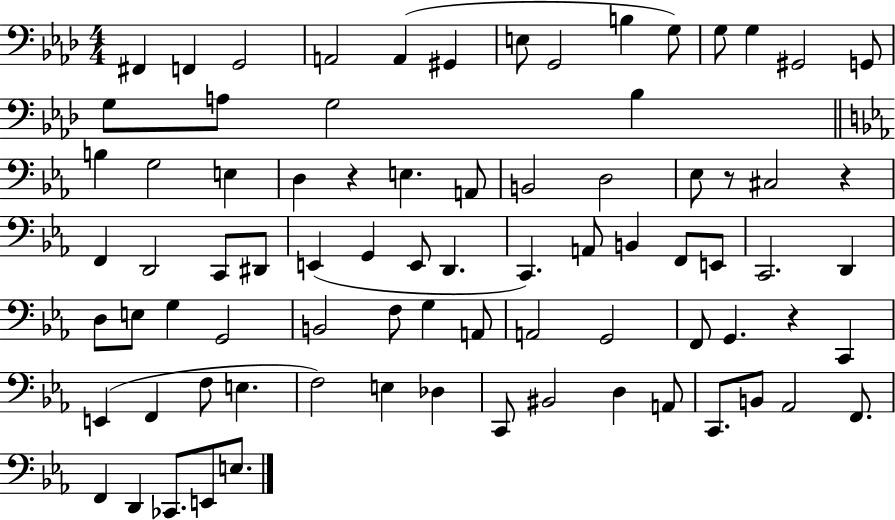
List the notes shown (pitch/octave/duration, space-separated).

F#2/q F2/q G2/h A2/h A2/q G#2/q E3/e G2/h B3/q G3/e G3/e G3/q G#2/h G2/e G3/e A3/e G3/h Bb3/q B3/q G3/h E3/q D3/q R/q E3/q. A2/e B2/h D3/h Eb3/e R/e C#3/h R/q F2/q D2/h C2/e D#2/e E2/q G2/q E2/e D2/q. C2/q. A2/e B2/q F2/e E2/e C2/h. D2/q D3/e E3/e G3/q G2/h B2/h F3/e G3/q A2/e A2/h G2/h F2/e G2/q. R/q C2/q E2/q F2/q F3/e E3/q. F3/h E3/q Db3/q C2/e B#2/h D3/q A2/e C2/e. B2/e Ab2/h F2/e. F2/q D2/q Cb2/e. E2/e E3/e.